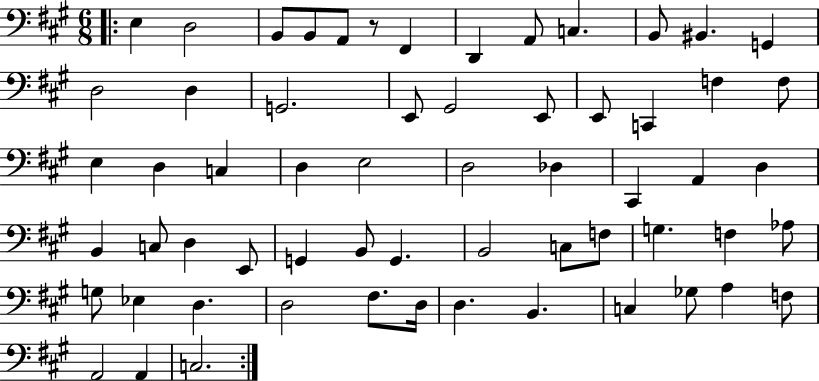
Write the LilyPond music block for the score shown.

{
  \clef bass
  \numericTimeSignature
  \time 6/8
  \key a \major
  \repeat volta 2 { \bar ".|:" e4 d2 | b,8 b,8 a,8 r8 fis,4 | d,4 a,8 c4. | b,8 bis,4. g,4 | \break d2 d4 | g,2. | e,8 gis,2 e,8 | e,8 c,4 f4 f8 | \break e4 d4 c4 | d4 e2 | d2 des4 | cis,4 a,4 d4 | \break b,4 c8 d4 e,8 | g,4 b,8 g,4. | b,2 c8 f8 | g4. f4 aes8 | \break g8 ees4 d4. | d2 fis8. d16 | d4. b,4. | c4 ges8 a4 f8 | \break a,2 a,4 | c2. | }
}